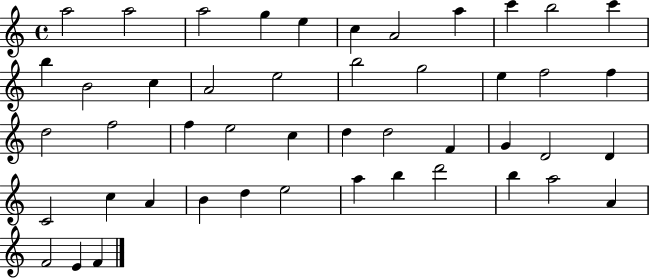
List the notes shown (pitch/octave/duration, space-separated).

A5/h A5/h A5/h G5/q E5/q C5/q A4/h A5/q C6/q B5/h C6/q B5/q B4/h C5/q A4/h E5/h B5/h G5/h E5/q F5/h F5/q D5/h F5/h F5/q E5/h C5/q D5/q D5/h F4/q G4/q D4/h D4/q C4/h C5/q A4/q B4/q D5/q E5/h A5/q B5/q D6/h B5/q A5/h A4/q F4/h E4/q F4/q